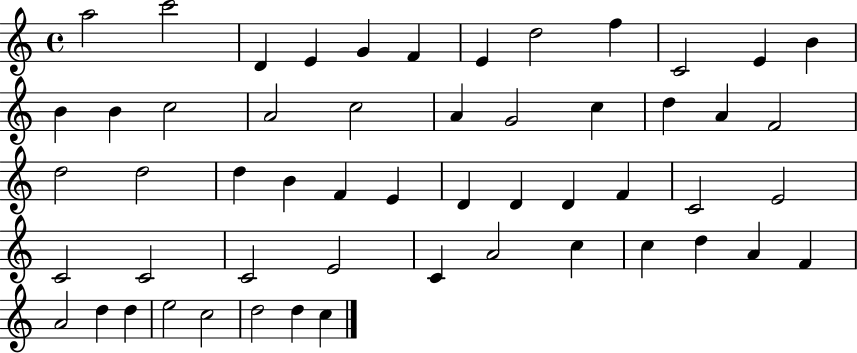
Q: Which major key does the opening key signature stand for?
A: C major